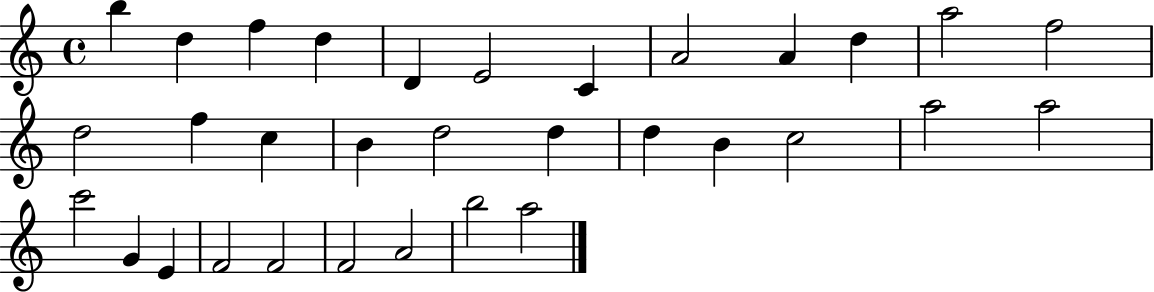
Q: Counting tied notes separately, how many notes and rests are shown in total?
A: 32